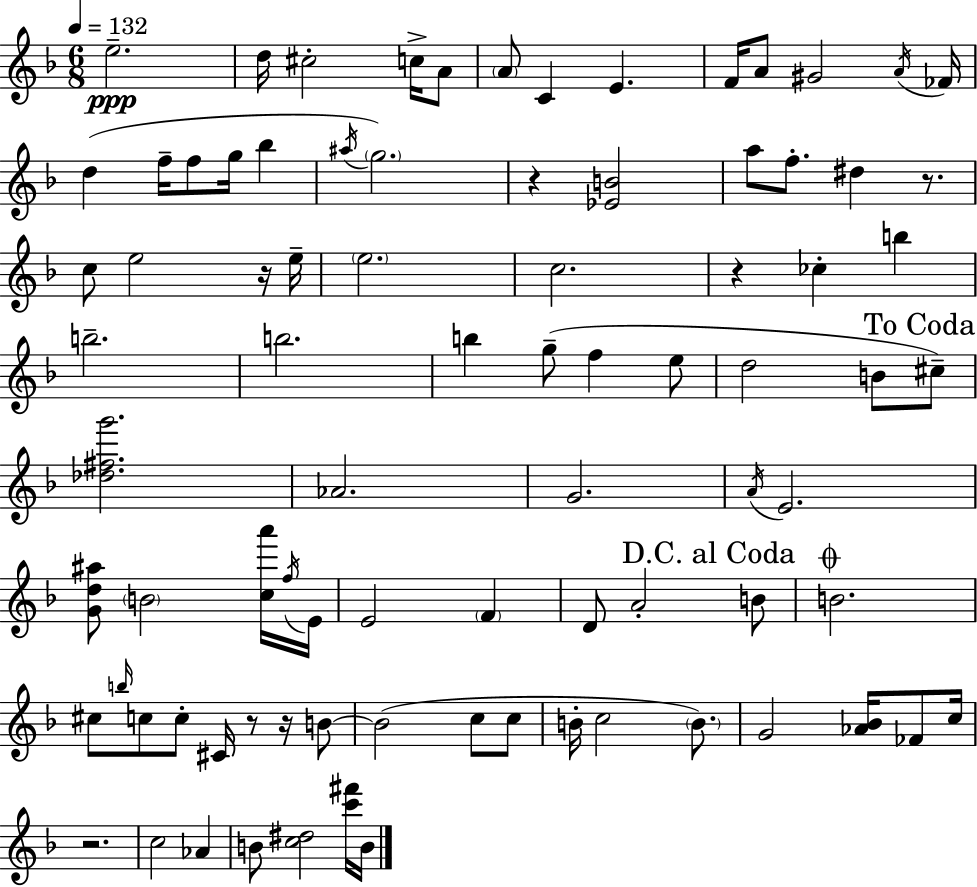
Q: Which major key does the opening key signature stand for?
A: F major